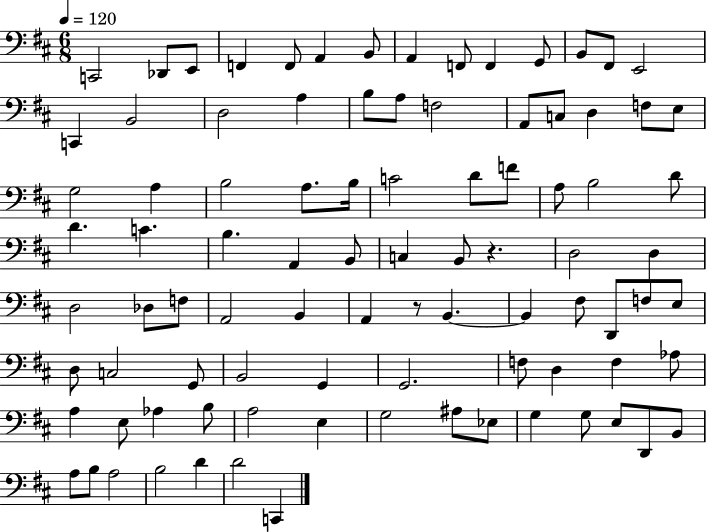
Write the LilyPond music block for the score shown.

{
  \clef bass
  \numericTimeSignature
  \time 6/8
  \key d \major
  \tempo 4 = 120
  c,2 des,8 e,8 | f,4 f,8 a,4 b,8 | a,4 f,8 f,4 g,8 | b,8 fis,8 e,2 | \break c,4 b,2 | d2 a4 | b8 a8 f2 | a,8 c8 d4 f8 e8 | \break g2 a4 | b2 a8. b16 | c'2 d'8 f'8 | a8 b2 d'8 | \break d'4. c'4. | b4. a,4 b,8 | c4 b,8 r4. | d2 d4 | \break d2 des8 f8 | a,2 b,4 | a,4 r8 b,4.~ | b,4 fis8 d,8 f8 e8 | \break d8 c2 g,8 | b,2 g,4 | g,2. | f8 d4 f4 aes8 | \break a4 e8 aes4 b8 | a2 e4 | g2 ais8 ees8 | g4 g8 e8 d,8 b,8 | \break a8 b8 a2 | b2 d'4 | d'2 c,4 | \bar "|."
}